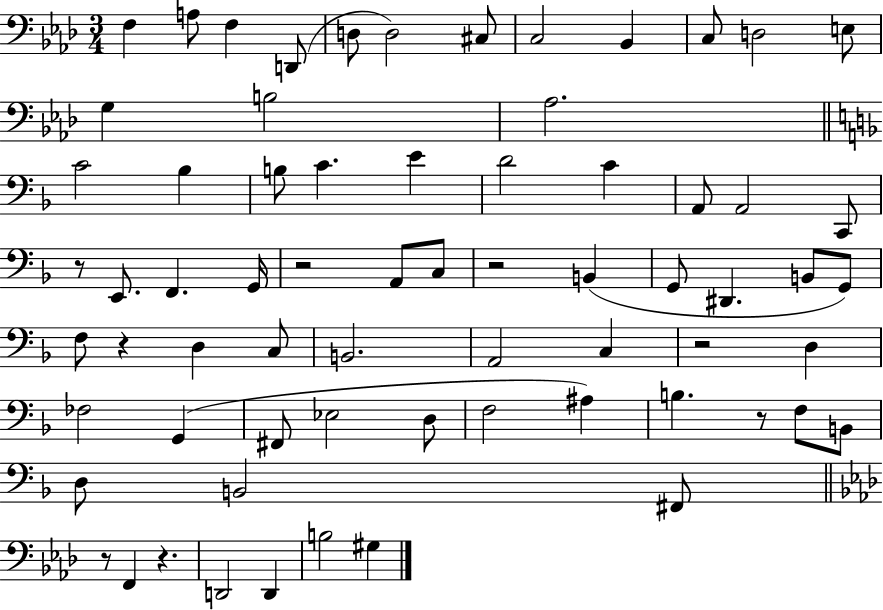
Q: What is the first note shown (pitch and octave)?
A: F3